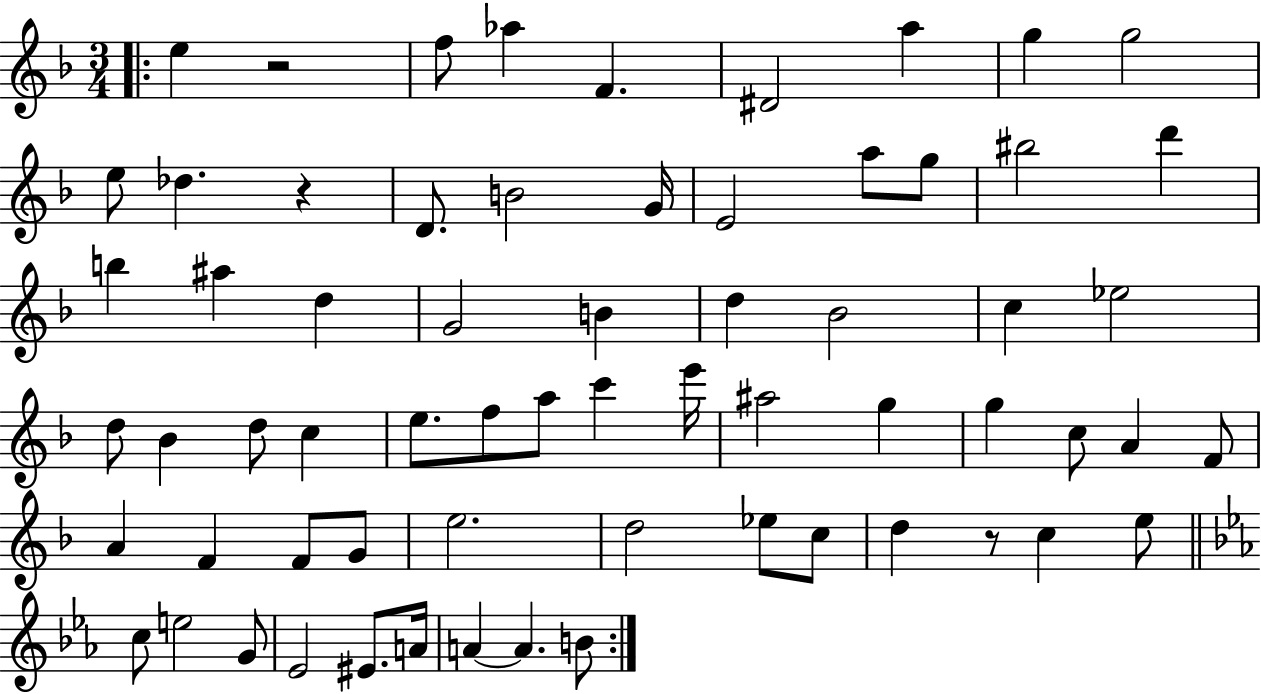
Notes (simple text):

E5/q R/h F5/e Ab5/q F4/q. D#4/h A5/q G5/q G5/h E5/e Db5/q. R/q D4/e. B4/h G4/s E4/h A5/e G5/e B#5/h D6/q B5/q A#5/q D5/q G4/h B4/q D5/q Bb4/h C5/q Eb5/h D5/e Bb4/q D5/e C5/q E5/e. F5/e A5/e C6/q E6/s A#5/h G5/q G5/q C5/e A4/q F4/e A4/q F4/q F4/e G4/e E5/h. D5/h Eb5/e C5/e D5/q R/e C5/q E5/e C5/e E5/h G4/e Eb4/h E#4/e. A4/s A4/q A4/q. B4/e